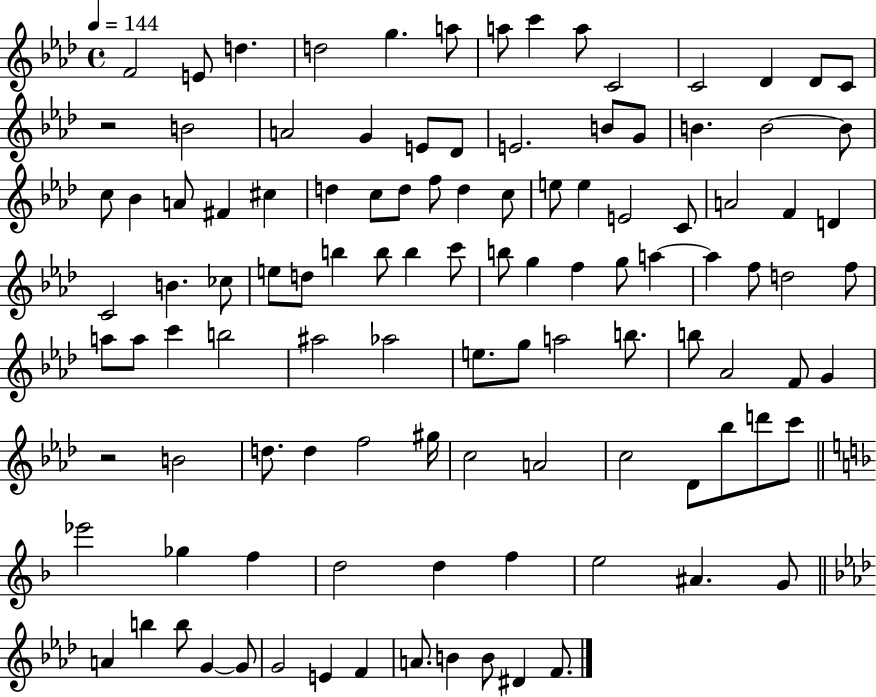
F4/h E4/e D5/q. D5/h G5/q. A5/e A5/e C6/q A5/e C4/h C4/h Db4/q Db4/e C4/e R/h B4/h A4/h G4/q E4/e Db4/e E4/h. B4/e G4/e B4/q. B4/h B4/e C5/e Bb4/q A4/e F#4/q C#5/q D5/q C5/e D5/e F5/e D5/q C5/e E5/e E5/q E4/h C4/e A4/h F4/q D4/q C4/h B4/q. Cb5/e E5/e D5/e B5/q B5/e B5/q C6/e B5/e G5/q F5/q G5/e A5/q A5/q F5/e D5/h F5/e A5/e A5/e C6/q B5/h A#5/h Ab5/h E5/e. G5/e A5/h B5/e. B5/e Ab4/h F4/e G4/q R/h B4/h D5/e. D5/q F5/h G#5/s C5/h A4/h C5/h Db4/e Bb5/e D6/e C6/e Eb6/h Gb5/q F5/q D5/h D5/q F5/q E5/h A#4/q. G4/e A4/q B5/q B5/e G4/q G4/e G4/h E4/q F4/q A4/e. B4/q B4/e D#4/q F4/e.